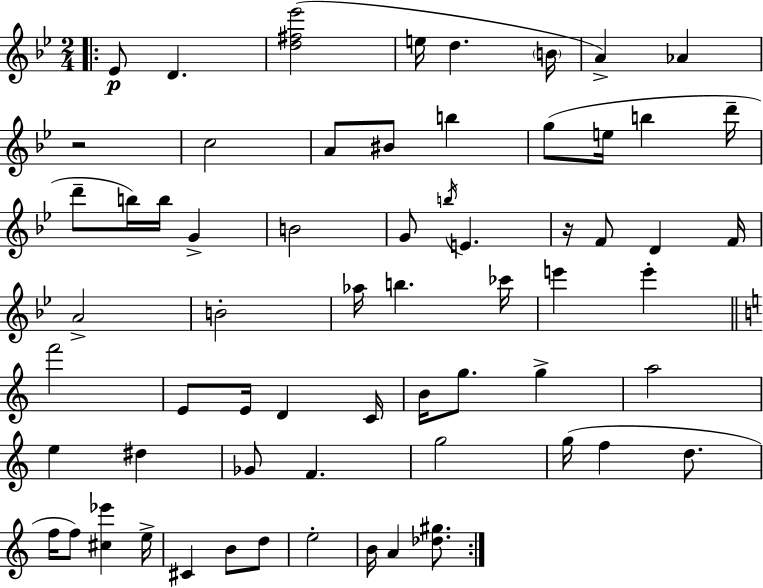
Eb4/e D4/q. [D5,F#5,Eb6]/h E5/s D5/q. B4/s A4/q Ab4/q R/h C5/h A4/e B#4/e B5/q G5/e E5/s B5/q D6/s D6/e B5/s B5/s G4/q B4/h G4/e {B5/s} E4/q. R/s F4/e D4/q F4/s A4/h B4/h Ab5/s B5/q. Cb6/s E6/q E6/q F6/h E4/e E4/s D4/q C4/s B4/s G5/e. G5/q A5/h E5/q D#5/q Gb4/e F4/q. G5/h G5/s F5/q D5/e. F5/s F5/e [C#5,Eb6]/q E5/s C#4/q B4/e D5/e E5/h B4/s A4/q [Db5,G#5]/e.